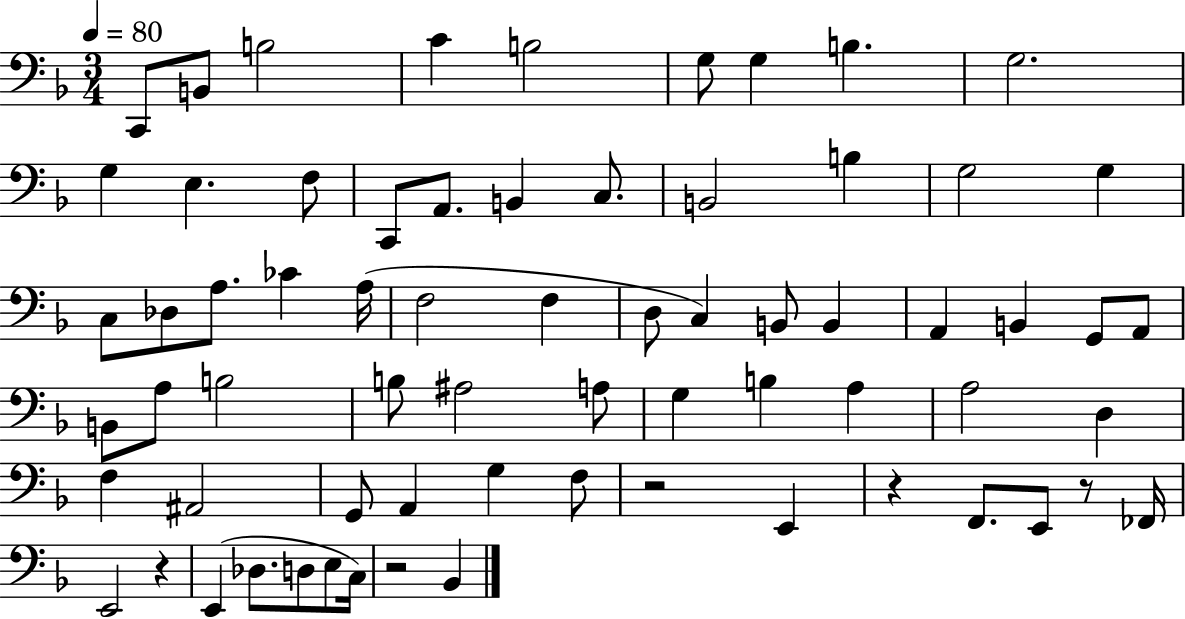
X:1
T:
M:3/4
L:1/8
Q:1/4=80
K:F clef=bass
C,, =B,, =B,4 | C2 =B,4 | G, G,2 =B,3 | G,6 |
G,2 E,3 F, | C,, A,,3/2 =B,,2 C,3/2 | =B,,4 =B,2 | G,4 G,2 |
C, _D, A,3/2 _C2 (A,/2 | F,4 F,2 | D, C,2) =B,, =B,,2 | A,,2 =B,,2 G,, A,, |
=B,, A, =B,4 | =B, ^A,4 =A, | G,2 =B,2 A,2 | A,4 D,2 |
F,2 ^A,,4 | G,, A,,2 G,2 F, | z4 E,,2 | z2 F,,3/2 E,, z _F,,/2 |
E,,4 z2 | (E,,2 _D,3/2 =D, E, C,/2) | z4 B,,2 |]